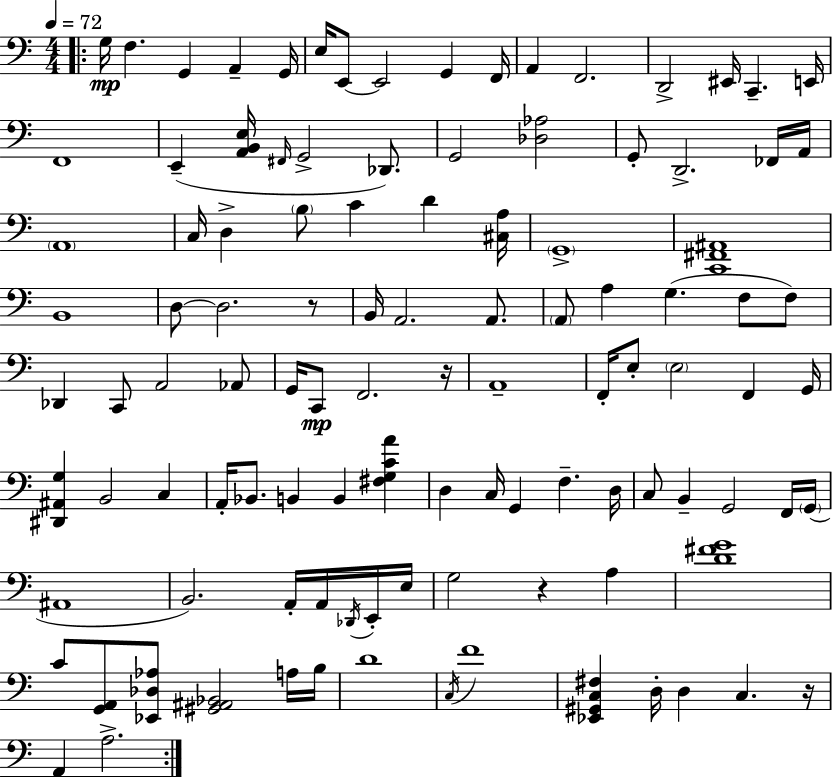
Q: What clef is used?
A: bass